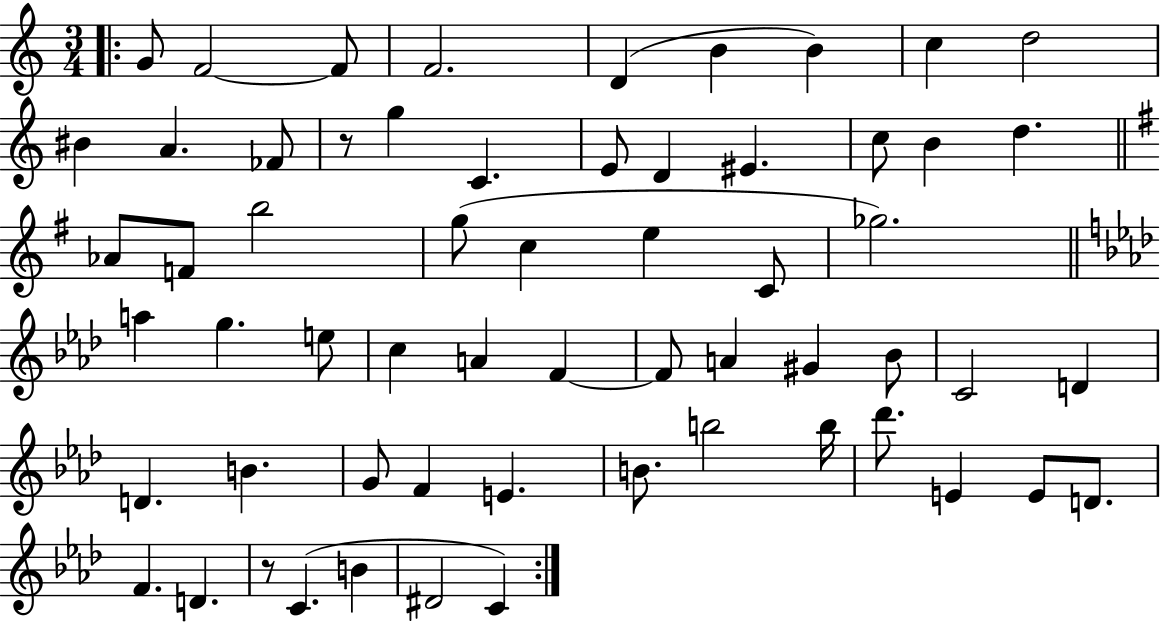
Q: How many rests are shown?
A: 2